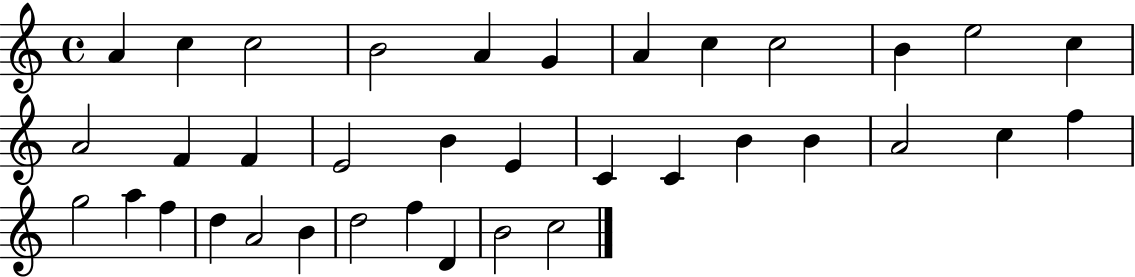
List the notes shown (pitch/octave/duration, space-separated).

A4/q C5/q C5/h B4/h A4/q G4/q A4/q C5/q C5/h B4/q E5/h C5/q A4/h F4/q F4/q E4/h B4/q E4/q C4/q C4/q B4/q B4/q A4/h C5/q F5/q G5/h A5/q F5/q D5/q A4/h B4/q D5/h F5/q D4/q B4/h C5/h